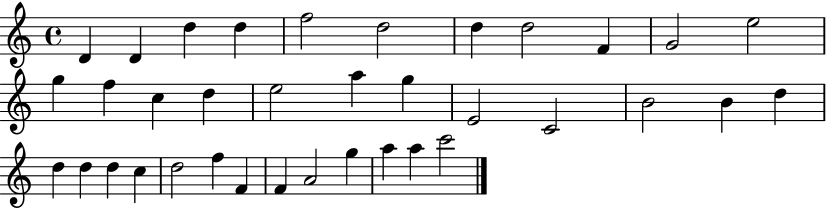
D4/q D4/q D5/q D5/q F5/h D5/h D5/q D5/h F4/q G4/h E5/h G5/q F5/q C5/q D5/q E5/h A5/q G5/q E4/h C4/h B4/h B4/q D5/q D5/q D5/q D5/q C5/q D5/h F5/q F4/q F4/q A4/h G5/q A5/q A5/q C6/h